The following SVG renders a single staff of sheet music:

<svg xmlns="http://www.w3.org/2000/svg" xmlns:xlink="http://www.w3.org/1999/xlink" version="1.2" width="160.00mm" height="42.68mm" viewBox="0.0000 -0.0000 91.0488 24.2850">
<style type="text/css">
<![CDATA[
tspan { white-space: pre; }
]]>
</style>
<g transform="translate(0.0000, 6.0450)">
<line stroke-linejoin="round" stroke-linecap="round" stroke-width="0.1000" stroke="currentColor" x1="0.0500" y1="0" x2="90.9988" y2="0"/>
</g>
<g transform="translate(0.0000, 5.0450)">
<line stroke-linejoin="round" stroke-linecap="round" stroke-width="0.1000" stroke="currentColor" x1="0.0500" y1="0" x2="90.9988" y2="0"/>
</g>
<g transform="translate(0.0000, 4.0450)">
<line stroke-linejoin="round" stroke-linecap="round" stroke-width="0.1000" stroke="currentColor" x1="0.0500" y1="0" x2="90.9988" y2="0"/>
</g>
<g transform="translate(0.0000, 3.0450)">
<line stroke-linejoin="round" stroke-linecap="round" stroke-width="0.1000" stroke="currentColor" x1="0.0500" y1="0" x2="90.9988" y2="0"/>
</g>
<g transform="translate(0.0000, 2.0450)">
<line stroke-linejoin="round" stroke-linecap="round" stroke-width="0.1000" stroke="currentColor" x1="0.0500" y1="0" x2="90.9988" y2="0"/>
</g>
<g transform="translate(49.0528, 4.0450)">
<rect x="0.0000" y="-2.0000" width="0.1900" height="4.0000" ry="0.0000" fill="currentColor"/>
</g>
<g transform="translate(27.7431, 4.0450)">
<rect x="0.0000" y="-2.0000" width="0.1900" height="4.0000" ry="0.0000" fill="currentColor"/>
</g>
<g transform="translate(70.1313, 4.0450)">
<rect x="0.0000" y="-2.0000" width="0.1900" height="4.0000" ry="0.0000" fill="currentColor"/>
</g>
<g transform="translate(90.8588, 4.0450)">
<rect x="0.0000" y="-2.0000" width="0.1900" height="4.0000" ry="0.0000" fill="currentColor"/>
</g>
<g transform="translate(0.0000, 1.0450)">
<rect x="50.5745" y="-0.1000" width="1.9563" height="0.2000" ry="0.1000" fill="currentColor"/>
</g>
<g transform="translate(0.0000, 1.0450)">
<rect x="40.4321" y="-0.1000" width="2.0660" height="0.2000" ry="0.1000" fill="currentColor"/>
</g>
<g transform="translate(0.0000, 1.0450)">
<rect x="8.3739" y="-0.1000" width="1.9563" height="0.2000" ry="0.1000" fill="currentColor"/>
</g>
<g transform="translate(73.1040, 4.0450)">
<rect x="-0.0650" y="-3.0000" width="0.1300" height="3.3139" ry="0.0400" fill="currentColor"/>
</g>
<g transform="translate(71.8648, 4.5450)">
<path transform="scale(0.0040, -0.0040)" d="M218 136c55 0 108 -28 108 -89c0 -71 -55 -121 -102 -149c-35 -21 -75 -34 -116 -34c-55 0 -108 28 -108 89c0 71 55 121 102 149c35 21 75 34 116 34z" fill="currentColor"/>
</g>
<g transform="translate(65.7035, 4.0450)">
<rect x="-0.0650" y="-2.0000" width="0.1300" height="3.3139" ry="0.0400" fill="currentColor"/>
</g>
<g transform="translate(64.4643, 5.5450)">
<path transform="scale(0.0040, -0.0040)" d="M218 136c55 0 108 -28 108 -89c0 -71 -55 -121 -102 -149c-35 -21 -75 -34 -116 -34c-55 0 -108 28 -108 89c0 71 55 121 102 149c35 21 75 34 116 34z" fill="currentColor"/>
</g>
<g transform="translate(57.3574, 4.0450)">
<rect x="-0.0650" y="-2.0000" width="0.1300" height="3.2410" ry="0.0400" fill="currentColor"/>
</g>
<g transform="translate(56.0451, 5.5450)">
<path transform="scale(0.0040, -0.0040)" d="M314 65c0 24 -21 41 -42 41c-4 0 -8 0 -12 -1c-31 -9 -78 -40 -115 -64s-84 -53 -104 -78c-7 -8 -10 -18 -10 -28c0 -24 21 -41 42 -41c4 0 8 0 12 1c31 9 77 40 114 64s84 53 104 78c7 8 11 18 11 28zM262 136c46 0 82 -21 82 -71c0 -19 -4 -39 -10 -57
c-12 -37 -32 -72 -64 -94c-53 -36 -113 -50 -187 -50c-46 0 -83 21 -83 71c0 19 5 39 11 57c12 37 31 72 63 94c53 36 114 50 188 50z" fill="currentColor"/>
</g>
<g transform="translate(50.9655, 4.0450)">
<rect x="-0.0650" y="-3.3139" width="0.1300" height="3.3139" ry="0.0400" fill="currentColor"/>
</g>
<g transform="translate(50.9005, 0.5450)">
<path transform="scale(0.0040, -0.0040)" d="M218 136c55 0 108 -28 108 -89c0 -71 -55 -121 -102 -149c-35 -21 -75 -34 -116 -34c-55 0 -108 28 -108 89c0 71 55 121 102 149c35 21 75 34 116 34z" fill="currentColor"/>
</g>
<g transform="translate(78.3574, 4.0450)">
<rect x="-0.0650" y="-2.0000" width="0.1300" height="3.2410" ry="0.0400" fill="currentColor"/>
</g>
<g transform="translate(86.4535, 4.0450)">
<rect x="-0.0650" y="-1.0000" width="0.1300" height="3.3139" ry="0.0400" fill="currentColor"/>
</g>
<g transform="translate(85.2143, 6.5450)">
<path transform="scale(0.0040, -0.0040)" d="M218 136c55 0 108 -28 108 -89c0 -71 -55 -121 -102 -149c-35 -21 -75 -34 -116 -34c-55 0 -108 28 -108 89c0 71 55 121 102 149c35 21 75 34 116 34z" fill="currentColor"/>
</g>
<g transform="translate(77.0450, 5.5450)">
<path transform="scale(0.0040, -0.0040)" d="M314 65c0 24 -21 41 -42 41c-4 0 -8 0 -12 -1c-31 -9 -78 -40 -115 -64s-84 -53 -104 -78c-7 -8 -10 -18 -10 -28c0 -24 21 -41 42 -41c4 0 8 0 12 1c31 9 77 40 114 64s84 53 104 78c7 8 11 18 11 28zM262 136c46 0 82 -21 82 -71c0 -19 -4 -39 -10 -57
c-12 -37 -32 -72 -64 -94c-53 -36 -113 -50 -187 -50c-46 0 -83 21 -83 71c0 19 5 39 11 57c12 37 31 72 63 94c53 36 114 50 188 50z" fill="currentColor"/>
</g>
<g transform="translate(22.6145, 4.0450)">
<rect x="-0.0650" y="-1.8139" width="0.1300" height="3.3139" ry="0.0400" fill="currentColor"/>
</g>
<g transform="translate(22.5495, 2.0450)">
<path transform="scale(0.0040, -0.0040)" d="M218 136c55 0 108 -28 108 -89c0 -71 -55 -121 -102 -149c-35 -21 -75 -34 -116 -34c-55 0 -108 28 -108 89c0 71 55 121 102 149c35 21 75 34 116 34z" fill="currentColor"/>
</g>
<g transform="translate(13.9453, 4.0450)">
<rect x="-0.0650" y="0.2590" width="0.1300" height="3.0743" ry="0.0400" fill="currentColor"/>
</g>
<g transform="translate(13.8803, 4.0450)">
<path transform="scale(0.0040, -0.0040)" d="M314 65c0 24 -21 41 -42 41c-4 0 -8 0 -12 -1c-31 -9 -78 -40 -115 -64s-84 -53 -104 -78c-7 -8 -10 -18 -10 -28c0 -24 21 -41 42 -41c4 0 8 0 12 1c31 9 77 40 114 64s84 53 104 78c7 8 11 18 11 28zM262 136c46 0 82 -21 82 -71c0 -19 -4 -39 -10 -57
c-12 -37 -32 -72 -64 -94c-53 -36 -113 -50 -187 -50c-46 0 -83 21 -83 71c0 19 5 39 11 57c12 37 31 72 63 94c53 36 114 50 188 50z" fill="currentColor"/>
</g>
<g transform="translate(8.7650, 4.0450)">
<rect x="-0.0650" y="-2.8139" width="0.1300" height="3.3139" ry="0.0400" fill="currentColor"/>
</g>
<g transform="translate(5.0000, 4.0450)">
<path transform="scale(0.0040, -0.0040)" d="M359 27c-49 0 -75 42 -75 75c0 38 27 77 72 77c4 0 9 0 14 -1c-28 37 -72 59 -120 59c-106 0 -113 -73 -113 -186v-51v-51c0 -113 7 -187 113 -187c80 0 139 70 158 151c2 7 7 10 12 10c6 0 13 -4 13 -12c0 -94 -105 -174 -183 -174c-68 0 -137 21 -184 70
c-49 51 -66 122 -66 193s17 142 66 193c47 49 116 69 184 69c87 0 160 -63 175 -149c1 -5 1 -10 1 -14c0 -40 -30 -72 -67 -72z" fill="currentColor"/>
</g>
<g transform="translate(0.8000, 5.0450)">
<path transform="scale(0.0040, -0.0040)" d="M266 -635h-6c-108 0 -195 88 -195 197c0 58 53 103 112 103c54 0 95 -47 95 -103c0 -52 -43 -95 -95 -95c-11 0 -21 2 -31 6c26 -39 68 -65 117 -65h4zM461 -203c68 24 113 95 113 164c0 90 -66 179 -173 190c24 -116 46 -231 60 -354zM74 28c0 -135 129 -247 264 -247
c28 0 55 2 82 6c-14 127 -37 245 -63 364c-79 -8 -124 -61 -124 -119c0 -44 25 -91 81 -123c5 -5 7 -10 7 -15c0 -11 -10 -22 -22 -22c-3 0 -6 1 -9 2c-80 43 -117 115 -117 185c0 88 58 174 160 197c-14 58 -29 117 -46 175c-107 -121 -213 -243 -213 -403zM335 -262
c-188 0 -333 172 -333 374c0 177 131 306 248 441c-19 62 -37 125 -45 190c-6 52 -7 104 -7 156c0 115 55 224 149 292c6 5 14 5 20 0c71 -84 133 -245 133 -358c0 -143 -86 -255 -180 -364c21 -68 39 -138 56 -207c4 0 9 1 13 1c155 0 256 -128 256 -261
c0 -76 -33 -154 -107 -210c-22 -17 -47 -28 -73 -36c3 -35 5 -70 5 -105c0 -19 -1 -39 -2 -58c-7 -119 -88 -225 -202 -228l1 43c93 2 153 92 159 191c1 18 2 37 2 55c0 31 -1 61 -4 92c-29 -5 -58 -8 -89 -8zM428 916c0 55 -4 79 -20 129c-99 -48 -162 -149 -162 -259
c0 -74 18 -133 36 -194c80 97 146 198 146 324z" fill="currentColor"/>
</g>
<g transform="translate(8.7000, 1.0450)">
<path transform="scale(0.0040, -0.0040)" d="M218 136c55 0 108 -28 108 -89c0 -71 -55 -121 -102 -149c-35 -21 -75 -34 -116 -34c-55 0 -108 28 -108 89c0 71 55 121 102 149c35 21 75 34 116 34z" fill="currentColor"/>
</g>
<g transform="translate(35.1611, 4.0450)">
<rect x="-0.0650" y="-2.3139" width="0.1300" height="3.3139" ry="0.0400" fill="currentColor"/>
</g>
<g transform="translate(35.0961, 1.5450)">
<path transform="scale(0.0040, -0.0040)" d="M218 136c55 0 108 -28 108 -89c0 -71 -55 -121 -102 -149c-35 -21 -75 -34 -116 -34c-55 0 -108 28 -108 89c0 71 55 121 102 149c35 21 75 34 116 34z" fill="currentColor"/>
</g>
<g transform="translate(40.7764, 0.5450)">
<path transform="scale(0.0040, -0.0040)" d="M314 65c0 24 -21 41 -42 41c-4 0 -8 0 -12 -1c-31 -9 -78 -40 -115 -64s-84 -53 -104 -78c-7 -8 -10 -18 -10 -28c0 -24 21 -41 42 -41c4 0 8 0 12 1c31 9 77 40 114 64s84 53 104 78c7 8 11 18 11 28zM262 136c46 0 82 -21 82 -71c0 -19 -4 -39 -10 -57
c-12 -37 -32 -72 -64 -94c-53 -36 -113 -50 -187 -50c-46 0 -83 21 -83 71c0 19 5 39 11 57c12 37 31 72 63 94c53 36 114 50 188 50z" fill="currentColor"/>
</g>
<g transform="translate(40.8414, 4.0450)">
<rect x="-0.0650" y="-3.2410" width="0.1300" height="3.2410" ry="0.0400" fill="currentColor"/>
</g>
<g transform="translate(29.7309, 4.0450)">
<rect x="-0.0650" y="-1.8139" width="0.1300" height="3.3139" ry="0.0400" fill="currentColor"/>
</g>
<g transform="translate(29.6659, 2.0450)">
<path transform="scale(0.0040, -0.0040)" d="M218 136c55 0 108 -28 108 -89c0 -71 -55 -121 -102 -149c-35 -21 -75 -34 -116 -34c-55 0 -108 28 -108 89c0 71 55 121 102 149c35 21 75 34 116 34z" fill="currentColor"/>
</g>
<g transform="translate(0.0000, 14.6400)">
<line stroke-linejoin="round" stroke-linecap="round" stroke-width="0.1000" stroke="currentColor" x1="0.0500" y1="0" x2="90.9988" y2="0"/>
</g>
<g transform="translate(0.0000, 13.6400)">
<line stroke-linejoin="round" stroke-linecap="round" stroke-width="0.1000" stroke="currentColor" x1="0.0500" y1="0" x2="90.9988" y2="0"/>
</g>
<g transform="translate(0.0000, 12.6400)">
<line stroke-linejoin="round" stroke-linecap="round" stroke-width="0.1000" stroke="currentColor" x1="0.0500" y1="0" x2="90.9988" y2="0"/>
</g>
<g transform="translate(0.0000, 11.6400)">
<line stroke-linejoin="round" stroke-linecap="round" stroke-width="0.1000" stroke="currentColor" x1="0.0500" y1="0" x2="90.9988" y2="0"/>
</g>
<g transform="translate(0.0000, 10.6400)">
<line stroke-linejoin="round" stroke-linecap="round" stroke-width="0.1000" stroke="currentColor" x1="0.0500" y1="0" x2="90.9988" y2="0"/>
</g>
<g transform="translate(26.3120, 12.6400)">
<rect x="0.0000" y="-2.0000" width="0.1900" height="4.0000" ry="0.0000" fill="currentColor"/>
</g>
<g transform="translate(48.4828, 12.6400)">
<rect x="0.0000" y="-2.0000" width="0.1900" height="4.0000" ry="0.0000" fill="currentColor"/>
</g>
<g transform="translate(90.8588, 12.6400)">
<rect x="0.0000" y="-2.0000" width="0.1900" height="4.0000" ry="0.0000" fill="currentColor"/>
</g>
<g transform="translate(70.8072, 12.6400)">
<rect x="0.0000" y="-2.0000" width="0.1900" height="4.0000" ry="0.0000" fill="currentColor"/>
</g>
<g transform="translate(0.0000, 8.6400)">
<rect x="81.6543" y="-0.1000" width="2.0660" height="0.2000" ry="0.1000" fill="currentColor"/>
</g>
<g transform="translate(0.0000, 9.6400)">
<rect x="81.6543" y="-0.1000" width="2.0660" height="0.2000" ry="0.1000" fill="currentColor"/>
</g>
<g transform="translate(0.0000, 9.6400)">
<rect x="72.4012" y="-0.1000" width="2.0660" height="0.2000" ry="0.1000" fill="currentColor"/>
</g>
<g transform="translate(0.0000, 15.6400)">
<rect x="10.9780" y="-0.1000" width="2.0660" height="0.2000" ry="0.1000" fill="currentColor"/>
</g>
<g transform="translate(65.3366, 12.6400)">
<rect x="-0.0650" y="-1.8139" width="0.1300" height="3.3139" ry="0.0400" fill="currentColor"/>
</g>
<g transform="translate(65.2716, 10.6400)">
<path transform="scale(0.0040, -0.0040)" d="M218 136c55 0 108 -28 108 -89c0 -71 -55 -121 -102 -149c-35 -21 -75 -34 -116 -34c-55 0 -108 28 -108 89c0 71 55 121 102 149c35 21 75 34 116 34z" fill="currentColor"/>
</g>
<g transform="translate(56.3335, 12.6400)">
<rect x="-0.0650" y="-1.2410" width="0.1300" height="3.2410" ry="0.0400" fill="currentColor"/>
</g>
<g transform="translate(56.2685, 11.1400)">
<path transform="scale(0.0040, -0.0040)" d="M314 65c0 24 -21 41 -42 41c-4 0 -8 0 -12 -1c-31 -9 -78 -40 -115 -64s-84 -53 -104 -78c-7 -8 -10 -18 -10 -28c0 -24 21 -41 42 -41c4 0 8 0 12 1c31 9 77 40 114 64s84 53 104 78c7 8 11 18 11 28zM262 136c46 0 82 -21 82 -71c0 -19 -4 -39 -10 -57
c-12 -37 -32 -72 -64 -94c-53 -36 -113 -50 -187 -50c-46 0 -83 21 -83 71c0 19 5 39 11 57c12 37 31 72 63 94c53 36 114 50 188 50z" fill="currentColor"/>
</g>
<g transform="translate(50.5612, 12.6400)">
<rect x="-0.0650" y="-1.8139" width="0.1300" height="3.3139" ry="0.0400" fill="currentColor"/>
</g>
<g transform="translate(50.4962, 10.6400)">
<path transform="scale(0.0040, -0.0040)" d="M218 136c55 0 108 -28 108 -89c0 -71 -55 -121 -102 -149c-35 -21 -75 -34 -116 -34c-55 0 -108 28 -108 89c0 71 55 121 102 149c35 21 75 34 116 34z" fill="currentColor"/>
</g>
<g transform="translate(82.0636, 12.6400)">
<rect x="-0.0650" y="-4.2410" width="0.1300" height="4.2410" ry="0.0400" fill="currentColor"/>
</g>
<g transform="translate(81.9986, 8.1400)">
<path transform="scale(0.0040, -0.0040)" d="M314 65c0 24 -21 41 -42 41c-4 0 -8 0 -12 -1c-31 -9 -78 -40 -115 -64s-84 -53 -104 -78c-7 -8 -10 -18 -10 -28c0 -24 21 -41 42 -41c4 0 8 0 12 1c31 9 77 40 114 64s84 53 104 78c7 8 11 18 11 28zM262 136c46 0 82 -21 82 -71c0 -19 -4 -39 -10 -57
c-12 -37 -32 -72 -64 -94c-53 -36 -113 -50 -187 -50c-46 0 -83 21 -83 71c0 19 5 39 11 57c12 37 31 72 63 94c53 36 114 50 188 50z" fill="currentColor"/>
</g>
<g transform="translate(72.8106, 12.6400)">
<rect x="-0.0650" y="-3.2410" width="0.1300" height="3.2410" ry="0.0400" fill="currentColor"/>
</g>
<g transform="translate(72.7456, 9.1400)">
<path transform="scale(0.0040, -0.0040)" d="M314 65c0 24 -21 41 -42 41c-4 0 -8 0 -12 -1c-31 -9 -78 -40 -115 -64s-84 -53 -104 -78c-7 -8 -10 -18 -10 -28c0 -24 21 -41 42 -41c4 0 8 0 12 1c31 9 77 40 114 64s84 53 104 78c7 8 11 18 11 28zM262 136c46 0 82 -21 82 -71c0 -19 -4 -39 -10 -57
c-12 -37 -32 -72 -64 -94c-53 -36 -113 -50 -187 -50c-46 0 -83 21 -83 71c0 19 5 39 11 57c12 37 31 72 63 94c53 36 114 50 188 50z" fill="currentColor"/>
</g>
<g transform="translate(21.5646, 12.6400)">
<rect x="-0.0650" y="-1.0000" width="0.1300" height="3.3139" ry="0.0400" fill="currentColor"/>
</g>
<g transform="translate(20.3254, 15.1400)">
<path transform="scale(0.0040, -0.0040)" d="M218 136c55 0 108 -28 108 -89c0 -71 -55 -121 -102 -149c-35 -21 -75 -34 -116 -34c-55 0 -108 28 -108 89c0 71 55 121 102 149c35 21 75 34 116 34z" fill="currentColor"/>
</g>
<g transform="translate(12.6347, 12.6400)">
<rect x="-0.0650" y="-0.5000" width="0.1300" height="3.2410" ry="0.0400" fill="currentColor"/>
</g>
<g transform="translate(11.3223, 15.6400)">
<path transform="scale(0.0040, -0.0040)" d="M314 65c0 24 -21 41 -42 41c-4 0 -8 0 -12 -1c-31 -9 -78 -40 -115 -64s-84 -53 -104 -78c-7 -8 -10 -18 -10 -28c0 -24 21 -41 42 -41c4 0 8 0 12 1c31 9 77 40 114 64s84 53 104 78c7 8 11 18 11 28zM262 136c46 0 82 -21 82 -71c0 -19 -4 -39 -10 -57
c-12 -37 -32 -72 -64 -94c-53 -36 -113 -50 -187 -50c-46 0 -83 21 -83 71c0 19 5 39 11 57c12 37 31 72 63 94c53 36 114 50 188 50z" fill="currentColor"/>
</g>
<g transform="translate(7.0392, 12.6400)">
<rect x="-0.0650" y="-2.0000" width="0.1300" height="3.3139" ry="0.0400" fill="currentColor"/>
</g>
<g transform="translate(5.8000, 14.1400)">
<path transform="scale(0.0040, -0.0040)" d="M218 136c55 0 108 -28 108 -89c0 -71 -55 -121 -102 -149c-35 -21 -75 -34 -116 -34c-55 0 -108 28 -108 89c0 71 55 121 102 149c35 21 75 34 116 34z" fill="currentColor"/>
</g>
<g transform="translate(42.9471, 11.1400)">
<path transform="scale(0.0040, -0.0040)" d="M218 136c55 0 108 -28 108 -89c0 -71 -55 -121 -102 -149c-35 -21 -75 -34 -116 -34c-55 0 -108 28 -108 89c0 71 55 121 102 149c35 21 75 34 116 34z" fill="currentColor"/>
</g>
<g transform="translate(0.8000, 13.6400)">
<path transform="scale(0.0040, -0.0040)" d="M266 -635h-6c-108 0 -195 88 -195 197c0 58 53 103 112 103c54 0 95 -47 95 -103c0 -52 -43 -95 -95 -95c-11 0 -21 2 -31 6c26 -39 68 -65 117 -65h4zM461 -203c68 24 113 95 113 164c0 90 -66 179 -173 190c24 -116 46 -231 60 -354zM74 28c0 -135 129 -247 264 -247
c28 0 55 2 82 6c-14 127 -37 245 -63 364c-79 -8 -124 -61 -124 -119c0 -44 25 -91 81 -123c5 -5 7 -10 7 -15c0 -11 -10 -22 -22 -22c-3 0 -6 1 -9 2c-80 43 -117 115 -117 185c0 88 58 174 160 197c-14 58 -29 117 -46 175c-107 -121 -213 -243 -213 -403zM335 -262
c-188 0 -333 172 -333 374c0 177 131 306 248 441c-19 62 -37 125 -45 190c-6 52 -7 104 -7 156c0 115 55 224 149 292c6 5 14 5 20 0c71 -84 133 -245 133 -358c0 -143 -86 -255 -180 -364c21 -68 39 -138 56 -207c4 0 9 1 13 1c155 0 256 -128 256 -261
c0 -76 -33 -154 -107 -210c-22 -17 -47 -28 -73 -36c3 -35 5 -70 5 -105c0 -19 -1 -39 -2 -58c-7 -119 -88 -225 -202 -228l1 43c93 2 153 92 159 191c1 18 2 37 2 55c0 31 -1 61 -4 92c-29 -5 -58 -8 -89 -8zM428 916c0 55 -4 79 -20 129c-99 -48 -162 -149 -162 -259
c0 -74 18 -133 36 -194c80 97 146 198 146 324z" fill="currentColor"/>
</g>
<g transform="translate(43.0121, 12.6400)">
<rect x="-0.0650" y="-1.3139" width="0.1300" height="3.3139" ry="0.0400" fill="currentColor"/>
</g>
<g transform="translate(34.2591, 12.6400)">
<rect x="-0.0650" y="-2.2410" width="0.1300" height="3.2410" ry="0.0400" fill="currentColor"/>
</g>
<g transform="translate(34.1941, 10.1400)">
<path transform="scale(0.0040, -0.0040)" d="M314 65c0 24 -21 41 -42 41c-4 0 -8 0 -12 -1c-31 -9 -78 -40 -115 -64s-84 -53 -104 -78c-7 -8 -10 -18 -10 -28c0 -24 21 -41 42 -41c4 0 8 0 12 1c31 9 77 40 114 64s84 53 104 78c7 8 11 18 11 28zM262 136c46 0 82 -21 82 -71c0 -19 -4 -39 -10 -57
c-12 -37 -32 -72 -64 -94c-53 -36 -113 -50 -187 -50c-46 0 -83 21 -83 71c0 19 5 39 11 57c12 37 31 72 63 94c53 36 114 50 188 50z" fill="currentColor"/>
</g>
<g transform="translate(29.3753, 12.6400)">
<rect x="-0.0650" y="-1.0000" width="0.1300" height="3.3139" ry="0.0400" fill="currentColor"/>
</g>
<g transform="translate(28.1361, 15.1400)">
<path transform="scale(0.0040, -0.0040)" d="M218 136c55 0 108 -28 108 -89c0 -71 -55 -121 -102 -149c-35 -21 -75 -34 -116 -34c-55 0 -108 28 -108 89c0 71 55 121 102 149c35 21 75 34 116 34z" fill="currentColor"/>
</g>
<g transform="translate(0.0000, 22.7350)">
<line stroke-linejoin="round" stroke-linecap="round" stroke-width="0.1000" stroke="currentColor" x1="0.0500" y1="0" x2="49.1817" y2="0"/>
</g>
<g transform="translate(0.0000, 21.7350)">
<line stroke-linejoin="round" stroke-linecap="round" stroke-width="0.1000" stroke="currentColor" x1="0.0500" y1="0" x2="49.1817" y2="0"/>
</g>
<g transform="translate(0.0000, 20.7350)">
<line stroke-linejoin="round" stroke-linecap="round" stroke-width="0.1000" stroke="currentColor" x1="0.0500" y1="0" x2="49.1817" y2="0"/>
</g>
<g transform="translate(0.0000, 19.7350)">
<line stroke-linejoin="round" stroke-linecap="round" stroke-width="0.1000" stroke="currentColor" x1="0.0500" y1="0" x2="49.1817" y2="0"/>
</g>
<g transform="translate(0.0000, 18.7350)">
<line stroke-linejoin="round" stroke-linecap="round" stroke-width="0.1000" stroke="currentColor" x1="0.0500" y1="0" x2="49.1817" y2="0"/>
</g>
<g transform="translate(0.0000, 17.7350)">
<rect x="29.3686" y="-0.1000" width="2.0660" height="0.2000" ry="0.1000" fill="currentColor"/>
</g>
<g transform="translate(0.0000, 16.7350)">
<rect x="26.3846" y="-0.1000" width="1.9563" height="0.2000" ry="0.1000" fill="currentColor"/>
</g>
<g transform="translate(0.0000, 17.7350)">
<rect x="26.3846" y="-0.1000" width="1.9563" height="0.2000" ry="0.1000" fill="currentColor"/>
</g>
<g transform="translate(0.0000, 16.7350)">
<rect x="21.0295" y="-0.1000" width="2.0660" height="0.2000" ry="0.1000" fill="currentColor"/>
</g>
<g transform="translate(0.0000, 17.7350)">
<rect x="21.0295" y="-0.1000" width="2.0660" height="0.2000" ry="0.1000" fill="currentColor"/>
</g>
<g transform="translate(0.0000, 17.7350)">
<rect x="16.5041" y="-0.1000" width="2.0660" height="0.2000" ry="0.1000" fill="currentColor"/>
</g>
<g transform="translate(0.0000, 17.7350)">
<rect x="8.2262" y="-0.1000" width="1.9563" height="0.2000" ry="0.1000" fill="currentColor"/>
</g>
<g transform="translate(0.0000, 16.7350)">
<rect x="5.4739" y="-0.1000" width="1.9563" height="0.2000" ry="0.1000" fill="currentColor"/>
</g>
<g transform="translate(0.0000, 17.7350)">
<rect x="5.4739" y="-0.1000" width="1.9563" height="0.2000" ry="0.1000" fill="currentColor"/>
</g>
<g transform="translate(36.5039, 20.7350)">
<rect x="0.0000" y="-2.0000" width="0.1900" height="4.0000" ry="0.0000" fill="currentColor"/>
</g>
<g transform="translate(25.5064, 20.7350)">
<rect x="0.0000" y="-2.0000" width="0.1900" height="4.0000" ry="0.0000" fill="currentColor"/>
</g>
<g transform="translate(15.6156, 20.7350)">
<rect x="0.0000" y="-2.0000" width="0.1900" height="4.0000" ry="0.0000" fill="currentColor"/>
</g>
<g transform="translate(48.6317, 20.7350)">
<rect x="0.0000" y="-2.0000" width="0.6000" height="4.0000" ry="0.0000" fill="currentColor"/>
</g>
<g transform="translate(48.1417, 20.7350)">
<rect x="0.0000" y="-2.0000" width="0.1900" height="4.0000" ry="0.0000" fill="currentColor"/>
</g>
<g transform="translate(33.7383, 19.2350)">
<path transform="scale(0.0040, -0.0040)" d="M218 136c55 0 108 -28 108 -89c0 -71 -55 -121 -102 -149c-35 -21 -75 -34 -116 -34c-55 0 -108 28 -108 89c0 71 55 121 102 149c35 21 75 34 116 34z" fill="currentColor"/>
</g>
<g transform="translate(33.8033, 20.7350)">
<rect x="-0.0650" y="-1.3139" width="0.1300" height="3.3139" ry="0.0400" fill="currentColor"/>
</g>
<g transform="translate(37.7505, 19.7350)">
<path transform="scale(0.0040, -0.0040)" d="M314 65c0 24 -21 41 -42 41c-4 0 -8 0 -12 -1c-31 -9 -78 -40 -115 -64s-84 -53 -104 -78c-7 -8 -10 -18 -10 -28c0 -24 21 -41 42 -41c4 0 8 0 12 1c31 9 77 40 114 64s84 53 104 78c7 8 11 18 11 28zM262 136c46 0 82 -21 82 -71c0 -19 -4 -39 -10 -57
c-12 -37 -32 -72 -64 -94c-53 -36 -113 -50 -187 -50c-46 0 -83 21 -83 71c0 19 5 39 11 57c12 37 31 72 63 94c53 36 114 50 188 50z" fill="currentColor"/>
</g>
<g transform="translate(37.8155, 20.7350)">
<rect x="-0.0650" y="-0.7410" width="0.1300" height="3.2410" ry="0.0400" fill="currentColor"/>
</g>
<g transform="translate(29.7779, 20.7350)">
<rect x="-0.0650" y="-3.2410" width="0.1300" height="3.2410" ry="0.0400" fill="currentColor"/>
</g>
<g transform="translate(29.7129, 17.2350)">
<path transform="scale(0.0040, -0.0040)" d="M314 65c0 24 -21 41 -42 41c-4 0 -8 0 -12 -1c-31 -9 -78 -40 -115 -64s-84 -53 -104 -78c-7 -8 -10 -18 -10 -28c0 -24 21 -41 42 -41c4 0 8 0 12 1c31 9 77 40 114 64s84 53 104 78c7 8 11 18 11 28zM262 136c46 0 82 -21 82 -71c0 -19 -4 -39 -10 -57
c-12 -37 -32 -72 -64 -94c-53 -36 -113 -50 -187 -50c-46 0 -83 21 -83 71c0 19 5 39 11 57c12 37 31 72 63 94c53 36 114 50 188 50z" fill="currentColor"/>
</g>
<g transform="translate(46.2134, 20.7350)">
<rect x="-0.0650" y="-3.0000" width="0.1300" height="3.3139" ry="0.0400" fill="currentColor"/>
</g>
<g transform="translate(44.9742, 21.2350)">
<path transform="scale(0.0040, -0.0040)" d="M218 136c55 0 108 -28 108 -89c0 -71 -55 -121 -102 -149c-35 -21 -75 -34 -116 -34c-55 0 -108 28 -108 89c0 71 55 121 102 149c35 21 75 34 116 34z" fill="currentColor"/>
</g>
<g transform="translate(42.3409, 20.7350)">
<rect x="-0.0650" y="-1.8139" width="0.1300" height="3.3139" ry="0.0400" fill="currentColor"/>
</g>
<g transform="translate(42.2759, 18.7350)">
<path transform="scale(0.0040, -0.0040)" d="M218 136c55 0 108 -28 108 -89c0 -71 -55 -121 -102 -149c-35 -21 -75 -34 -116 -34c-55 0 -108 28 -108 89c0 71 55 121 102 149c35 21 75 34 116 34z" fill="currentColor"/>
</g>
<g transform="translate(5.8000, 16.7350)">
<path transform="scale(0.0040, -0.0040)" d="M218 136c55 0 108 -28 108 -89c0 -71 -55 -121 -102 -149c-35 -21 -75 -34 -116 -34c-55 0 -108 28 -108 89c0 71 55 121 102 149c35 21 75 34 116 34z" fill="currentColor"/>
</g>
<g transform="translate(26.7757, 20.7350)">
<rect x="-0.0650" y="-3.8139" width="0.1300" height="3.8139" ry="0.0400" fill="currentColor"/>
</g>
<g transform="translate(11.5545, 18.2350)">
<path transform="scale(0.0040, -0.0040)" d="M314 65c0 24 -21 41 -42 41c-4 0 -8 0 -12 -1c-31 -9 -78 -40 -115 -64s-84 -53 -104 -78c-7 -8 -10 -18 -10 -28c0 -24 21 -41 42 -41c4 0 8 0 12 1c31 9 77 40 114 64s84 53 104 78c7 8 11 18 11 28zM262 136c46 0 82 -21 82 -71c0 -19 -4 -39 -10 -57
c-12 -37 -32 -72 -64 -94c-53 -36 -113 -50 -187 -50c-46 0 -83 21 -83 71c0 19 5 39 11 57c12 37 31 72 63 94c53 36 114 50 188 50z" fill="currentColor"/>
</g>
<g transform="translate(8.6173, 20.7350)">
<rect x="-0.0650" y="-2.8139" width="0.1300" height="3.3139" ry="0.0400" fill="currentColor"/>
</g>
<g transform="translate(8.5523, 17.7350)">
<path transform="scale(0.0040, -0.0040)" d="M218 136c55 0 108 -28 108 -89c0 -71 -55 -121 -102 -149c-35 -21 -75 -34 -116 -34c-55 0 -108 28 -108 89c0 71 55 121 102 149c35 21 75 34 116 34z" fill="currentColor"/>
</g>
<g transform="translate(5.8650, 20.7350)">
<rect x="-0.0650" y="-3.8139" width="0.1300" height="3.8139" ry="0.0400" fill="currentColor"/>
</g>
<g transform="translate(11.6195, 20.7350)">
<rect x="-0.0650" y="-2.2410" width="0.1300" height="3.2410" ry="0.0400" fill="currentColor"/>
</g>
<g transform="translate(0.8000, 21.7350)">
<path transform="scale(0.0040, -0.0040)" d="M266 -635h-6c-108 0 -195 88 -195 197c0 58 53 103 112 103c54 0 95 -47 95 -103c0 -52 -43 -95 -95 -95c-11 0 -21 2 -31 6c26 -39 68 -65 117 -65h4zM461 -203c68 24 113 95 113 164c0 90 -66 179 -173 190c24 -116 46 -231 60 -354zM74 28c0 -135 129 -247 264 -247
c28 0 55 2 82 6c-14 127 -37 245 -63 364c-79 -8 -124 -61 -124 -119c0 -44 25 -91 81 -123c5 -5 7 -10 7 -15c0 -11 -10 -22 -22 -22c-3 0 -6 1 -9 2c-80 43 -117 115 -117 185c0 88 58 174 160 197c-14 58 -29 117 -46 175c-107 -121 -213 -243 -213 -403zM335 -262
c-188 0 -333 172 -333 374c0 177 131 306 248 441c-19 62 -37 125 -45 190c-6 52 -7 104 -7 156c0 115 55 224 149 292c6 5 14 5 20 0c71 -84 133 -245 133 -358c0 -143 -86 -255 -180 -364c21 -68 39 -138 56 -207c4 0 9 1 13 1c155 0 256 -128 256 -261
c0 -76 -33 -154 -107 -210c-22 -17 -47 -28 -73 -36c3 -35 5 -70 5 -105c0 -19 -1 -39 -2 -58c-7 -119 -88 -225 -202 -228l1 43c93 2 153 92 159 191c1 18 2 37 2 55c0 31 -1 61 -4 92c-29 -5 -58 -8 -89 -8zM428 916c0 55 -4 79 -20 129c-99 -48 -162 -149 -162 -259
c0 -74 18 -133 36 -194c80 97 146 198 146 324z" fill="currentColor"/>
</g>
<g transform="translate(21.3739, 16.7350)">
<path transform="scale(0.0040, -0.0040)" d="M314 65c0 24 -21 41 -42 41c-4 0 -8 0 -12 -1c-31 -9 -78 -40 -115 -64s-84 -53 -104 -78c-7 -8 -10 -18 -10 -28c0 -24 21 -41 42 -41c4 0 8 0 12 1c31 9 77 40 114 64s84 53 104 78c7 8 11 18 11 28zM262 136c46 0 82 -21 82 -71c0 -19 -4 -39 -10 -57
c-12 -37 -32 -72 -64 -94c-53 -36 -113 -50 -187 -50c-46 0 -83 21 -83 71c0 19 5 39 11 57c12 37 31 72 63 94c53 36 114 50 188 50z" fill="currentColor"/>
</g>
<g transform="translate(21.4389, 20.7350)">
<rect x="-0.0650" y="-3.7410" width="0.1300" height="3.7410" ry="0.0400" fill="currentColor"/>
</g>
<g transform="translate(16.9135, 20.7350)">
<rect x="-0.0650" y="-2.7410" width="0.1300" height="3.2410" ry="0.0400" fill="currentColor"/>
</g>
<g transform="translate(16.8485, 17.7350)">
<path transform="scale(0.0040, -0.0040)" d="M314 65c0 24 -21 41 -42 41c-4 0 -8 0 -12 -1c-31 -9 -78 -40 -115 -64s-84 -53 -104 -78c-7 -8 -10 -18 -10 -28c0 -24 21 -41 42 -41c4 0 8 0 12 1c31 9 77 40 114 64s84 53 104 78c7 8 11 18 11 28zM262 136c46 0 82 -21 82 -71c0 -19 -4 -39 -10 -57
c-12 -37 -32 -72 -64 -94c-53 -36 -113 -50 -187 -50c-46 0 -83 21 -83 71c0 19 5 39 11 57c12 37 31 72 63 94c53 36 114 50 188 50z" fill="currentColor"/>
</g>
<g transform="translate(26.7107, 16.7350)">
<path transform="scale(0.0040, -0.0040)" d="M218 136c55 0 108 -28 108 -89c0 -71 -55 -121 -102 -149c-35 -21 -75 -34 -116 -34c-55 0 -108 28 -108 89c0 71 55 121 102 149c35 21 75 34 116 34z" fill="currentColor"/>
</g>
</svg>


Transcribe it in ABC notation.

X:1
T:
M:C
L:1/8
K:C
a2 B4 f2 | f2 g2 b4 | b2 F4 F2 | A2 F4 D2 |
F2 C4 D2 | D2 g4 e2 | f2 e4 f2 | b4 d'4 |
c'2 a2 g4 | a4 c'4 | c'2 b4 e2 | d4 f2 A2 |]